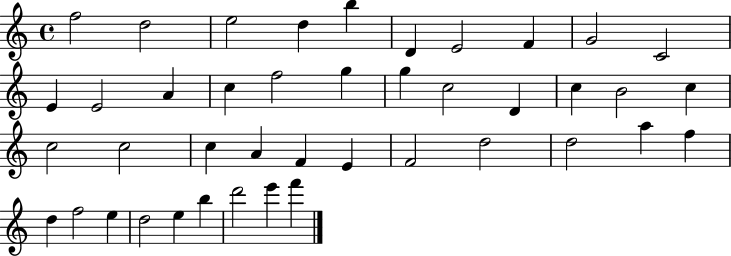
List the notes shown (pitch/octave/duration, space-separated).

F5/h D5/h E5/h D5/q B5/q D4/q E4/h F4/q G4/h C4/h E4/q E4/h A4/q C5/q F5/h G5/q G5/q C5/h D4/q C5/q B4/h C5/q C5/h C5/h C5/q A4/q F4/q E4/q F4/h D5/h D5/h A5/q F5/q D5/q F5/h E5/q D5/h E5/q B5/q D6/h E6/q F6/q